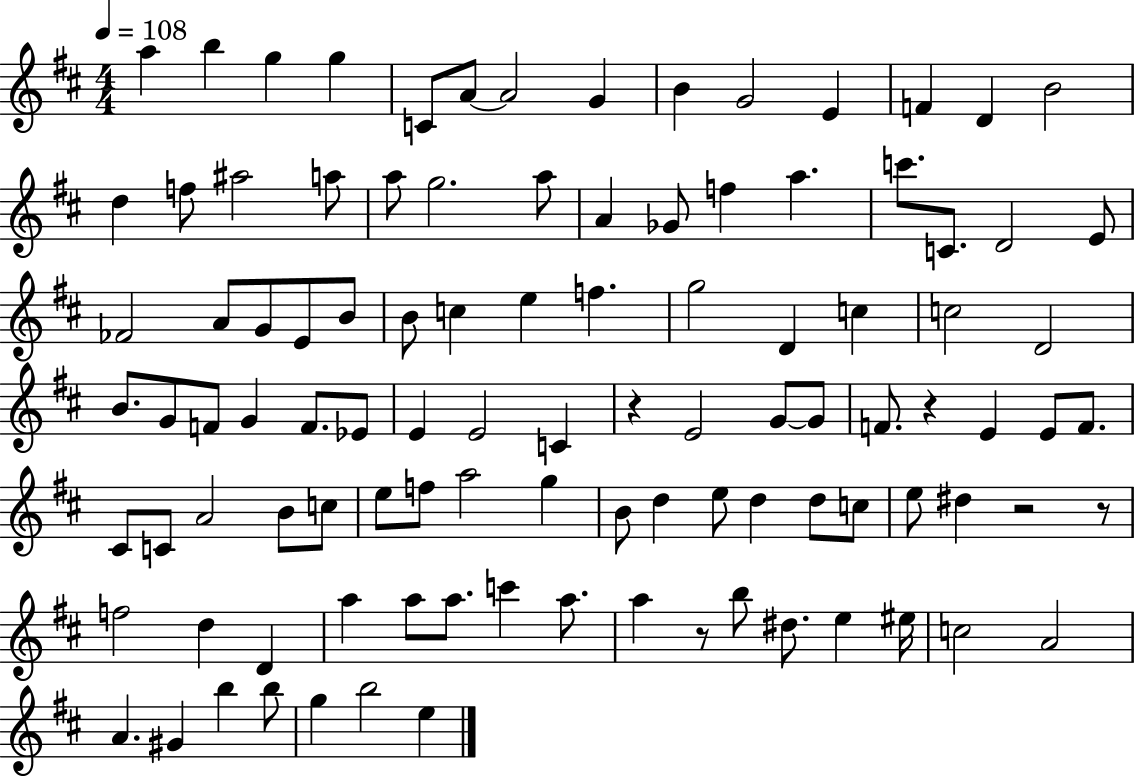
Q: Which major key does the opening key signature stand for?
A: D major